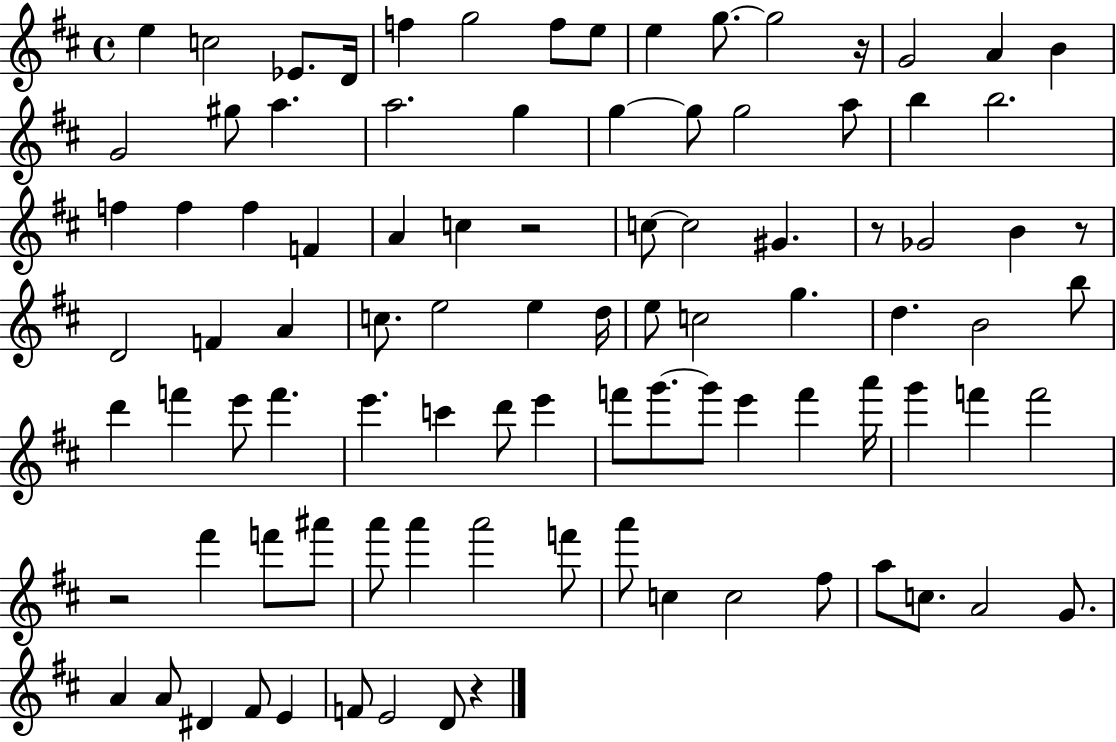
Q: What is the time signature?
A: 4/4